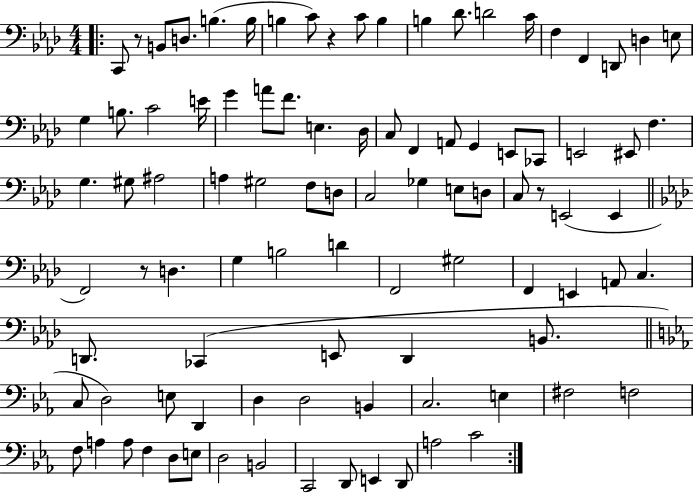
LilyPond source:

{
  \clef bass
  \numericTimeSignature
  \time 4/4
  \key aes \major
  \repeat volta 2 { \bar ".|:" c,8 r8 b,8 d8. b4.( b16 | b4 c'8) r4 c'8 b4 | b4 des'8. d'2 c'16 | f4 f,4 d,8 d4 e8 | \break g4 b8. c'2 e'16 | g'4 a'8 f'8. e4. des16 | c8 f,4 a,8 g,4 e,8 ces,8 | e,2 eis,8 f4. | \break g4. gis8 ais2 | a4 gis2 f8 d8 | c2 ges4 e8 d8 | c8 r8 e,2( e,4 | \break \bar "||" \break \key f \minor f,2) r8 d4. | g4 b2 d'4 | f,2 gis2 | f,4 e,4 a,8 c4. | \break d,8. ces,4( e,8 d,4 b,8. | \bar "||" \break \key c \minor c8 d2) e8 d,4 | d4 d2 b,4 | c2. e4 | fis2 f2 | \break f8 a4 a8 f4 d8 e8 | d2 b,2 | c,2 d,8 e,4 d,8 | a2 c'2 | \break }
}